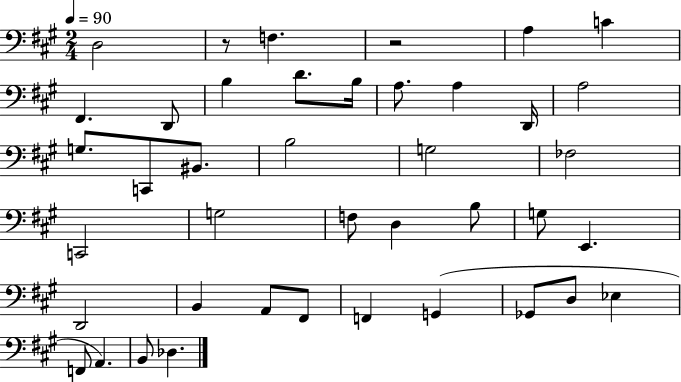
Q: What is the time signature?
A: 2/4